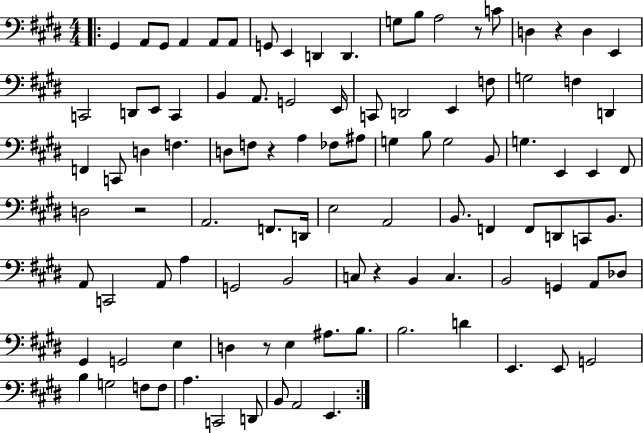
X:1
T:
M:4/4
L:1/8
K:E clef=bass
|: G,,2 A,, G,, A,,2 A,, A,, | =G,, E,,2 =D,,2 =D,,3 | =G, B, A,4 z =C | =D,2 z2 =D,2 E,,2 |
=C,,4 =D,, E,, =C,,2 | B,,2 A,,3/2 =G,,4 E,,/2 | =C,, =D,,4 E,,2 =F, | =G,4 =F,2 =D,,2 |
=F,,2 =C,, =D,2 =F,3 | =D, =F, z2 A,2 _F, ^A, | =G,2 B, =G,4 B,, | =G,3 E,,2 E,,2 F,, |
=D,4 z4 | A,,6 =F,,3/2 =D,,/2 | E,4 A,,4 | B,,3/2 =F,,2 =F,, =D,, =C,, B,,3/2 |
A,, =C,,4 A,, A,2 | =G,,4 B,,4 | =C, z2 B,,2 =C,3 | B,,4 =G,,2 A,, _D, |
G,,2 =G,,4 E,2 | =D,2 z E,2 ^A,3/2 B,3/2 | B,6 =D2 | E,,3 E,, =G,,4 |
B,2 =G,4 =F, =F, | A,3 =C,,4 =D,, | B,, A,,4 E,,3 :|